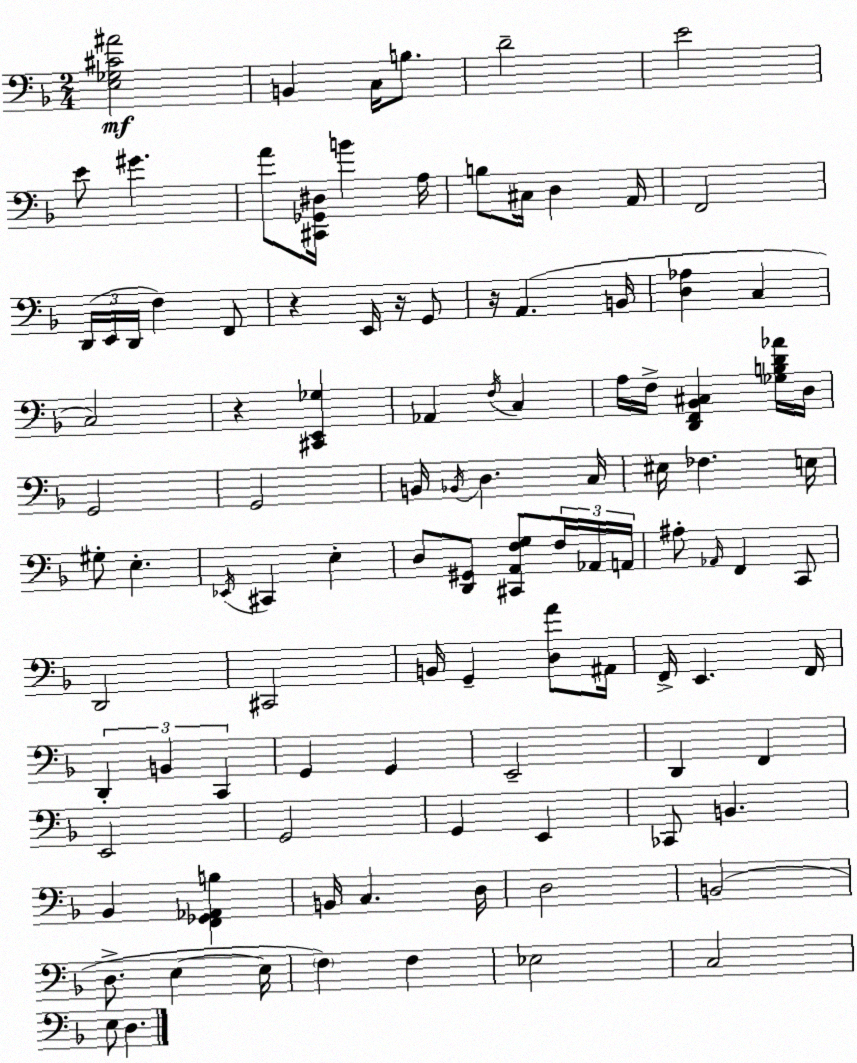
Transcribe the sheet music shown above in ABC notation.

X:1
T:
M:2/4
L:1/8
K:Dm clef=bass
!mf![E,_G,^C^A]4 | =B,,2 C,/2 =B,3/2 | !tenuto!D4 | E4 |
E ^G3 | A [^C,,_G,,^D,]/2 =B2 A,/2 | =B, ^C,/2 D,2 A,,/2 | F,,4 |
(3(D,,/2 E,,/2 D,,/2 F,2) F,, | z2 E,,/2 z/2 G,, | z/2 (A,,3 =B,,/2 | [D,_A,]2 C,2 |
C,4) | z2 [^C,,E,,_G,]2 | _A,,2 {/F,/2} C,2 | A,/2 !accent!F,/2 [D,,F,,B,,^C,]2 [_G,=B,D_A]/2 D,/2 |
G,,4 | G,,4 | =B,,/2 {/_B,,/2} D,3 C,/2 | ^E,/2 _F,3 =E,/2 |
.^G, .E,3 | {/_E,,/2} ^C,,2 .=E,2 | D, [D,,^G,,] [^C,,A,,F,=G,] (3F,/2 _A,,/2 =A,,/2 | .^A, {_A,,/2} F,,2 C,, |
D,,4 | ^C,,4 | =B,,/2 !tenuto!G,,2 [D,A] ^A,,/2 | !accent!F,,/2 E,,3 F,,/2 |
(3.D,,2 =B,,2 C,,2 | G,,2 G,,2 | !tenuto!E,,4 | D,,2 F,,2 |
E,,4 | G,,4 | G,,2 E,,2 | _C,, =B,,3 |
B,,2 [F,,_G,,_A,,=B,]2 | =B,,/2 C,3 D,/2 | D,4 | (=B,,4 |
!accent!D,3/2 E,2- E,/2 | F,2) F,2 | _E,4 | C,4 |
E, D,3 |]